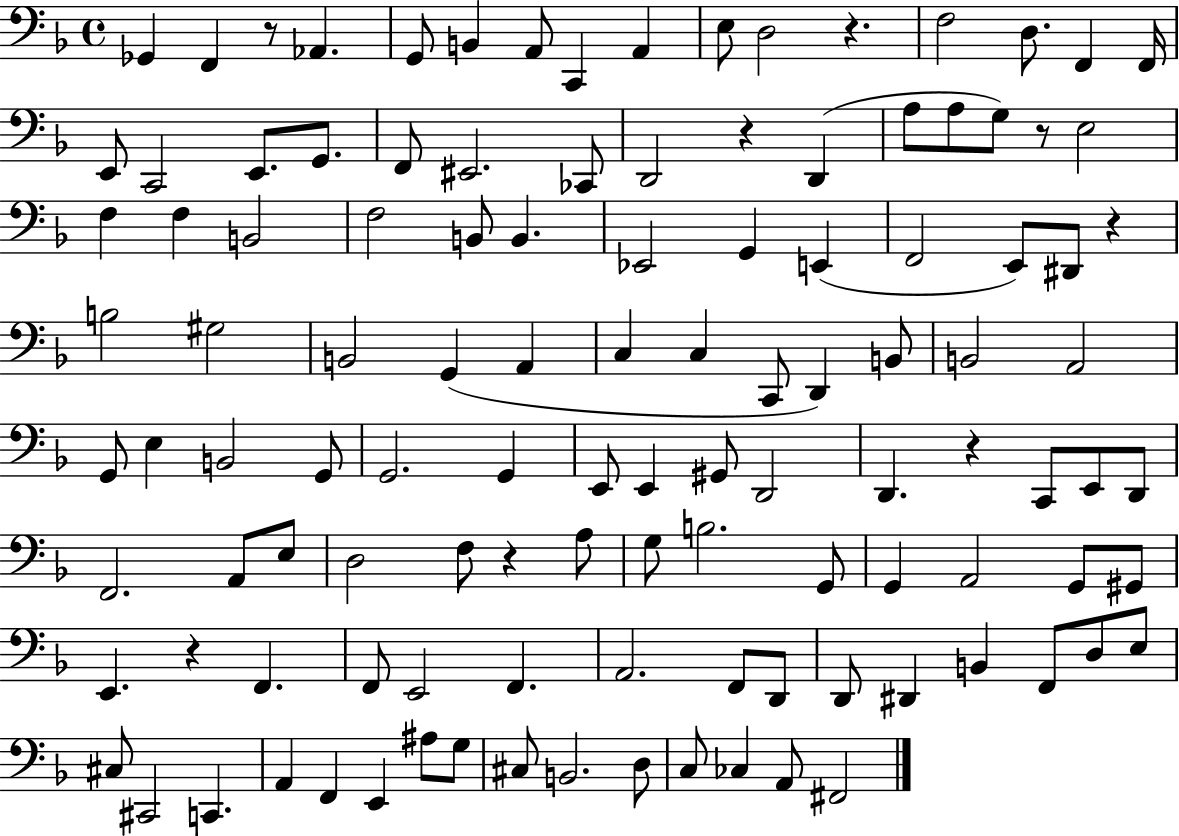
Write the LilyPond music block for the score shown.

{
  \clef bass
  \time 4/4
  \defaultTimeSignature
  \key f \major
  ges,4 f,4 r8 aes,4. | g,8 b,4 a,8 c,4 a,4 | e8 d2 r4. | f2 d8. f,4 f,16 | \break e,8 c,2 e,8. g,8. | f,8 eis,2. ces,8 | d,2 r4 d,4( | a8 a8 g8) r8 e2 | \break f4 f4 b,2 | f2 b,8 b,4. | ees,2 g,4 e,4( | f,2 e,8) dis,8 r4 | \break b2 gis2 | b,2 g,4( a,4 | c4 c4 c,8 d,4) b,8 | b,2 a,2 | \break g,8 e4 b,2 g,8 | g,2. g,4 | e,8 e,4 gis,8 d,2 | d,4. r4 c,8 e,8 d,8 | \break f,2. a,8 e8 | d2 f8 r4 a8 | g8 b2. g,8 | g,4 a,2 g,8 gis,8 | \break e,4. r4 f,4. | f,8 e,2 f,4. | a,2. f,8 d,8 | d,8 dis,4 b,4 f,8 d8 e8 | \break cis8 cis,2 c,4. | a,4 f,4 e,4 ais8 g8 | cis8 b,2. d8 | c8 ces4 a,8 fis,2 | \break \bar "|."
}